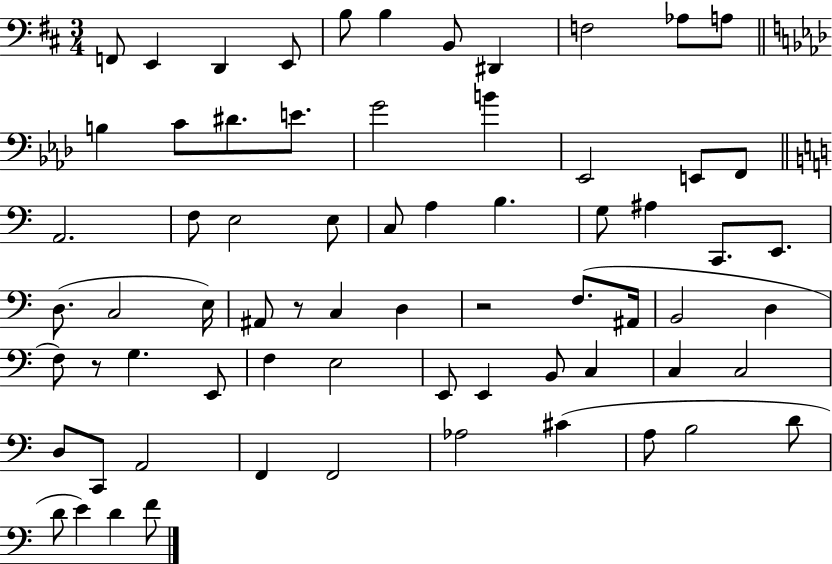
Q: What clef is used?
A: bass